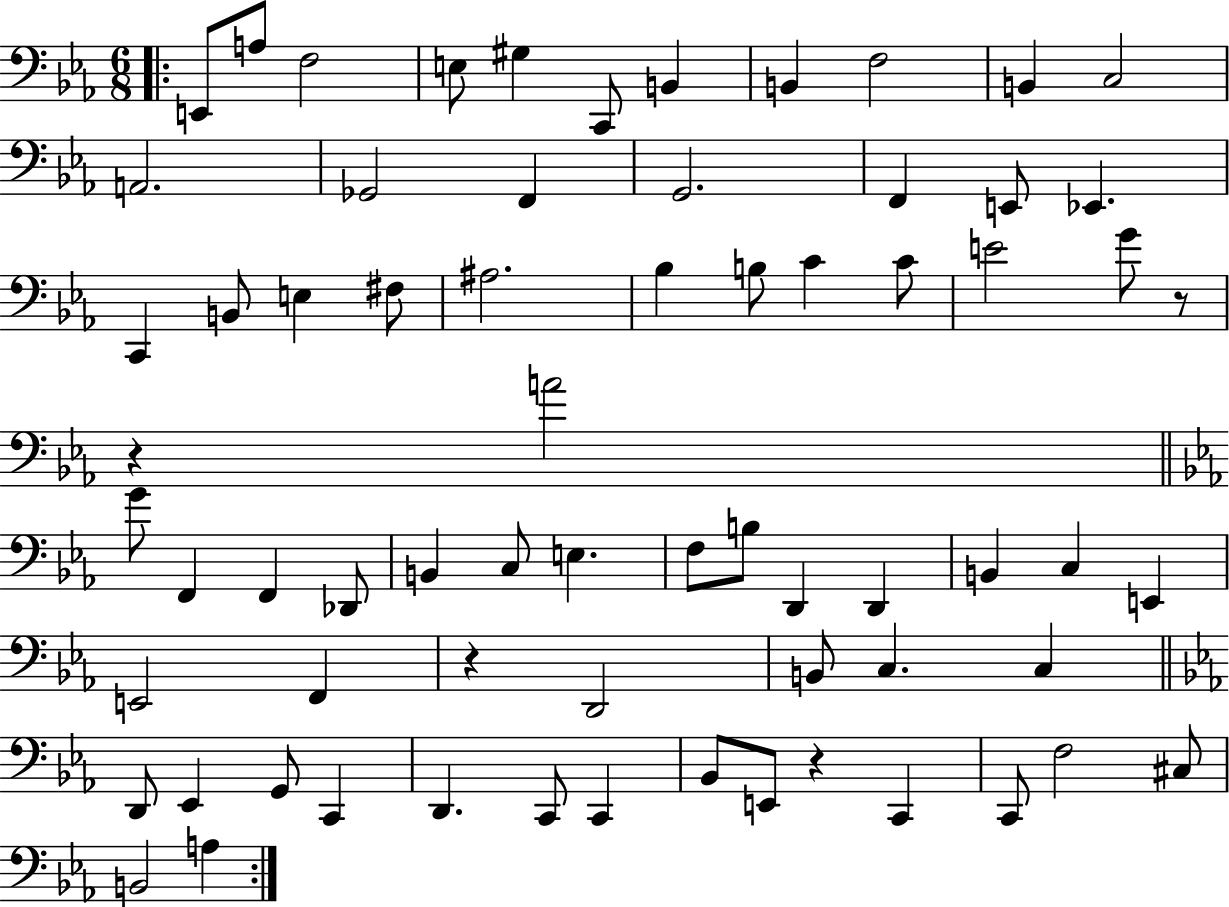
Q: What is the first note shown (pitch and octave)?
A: E2